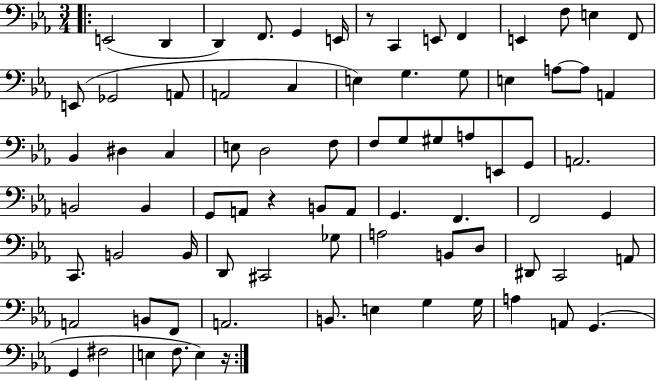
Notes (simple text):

E2/h D2/q D2/q F2/e. G2/q E2/s R/e C2/q E2/e F2/q E2/q F3/e E3/q F2/e E2/e Gb2/h A2/e A2/h C3/q E3/q G3/q. G3/e E3/q A3/e A3/e A2/q Bb2/q D#3/q C3/q E3/e D3/h F3/e F3/e G3/e G#3/e A3/e E2/e G2/e A2/h. B2/h B2/q G2/e A2/e R/q B2/e A2/e G2/q. F2/q. F2/h G2/q C2/e. B2/h B2/s D2/e C#2/h Gb3/e A3/h B2/e D3/e D#2/e C2/h A2/e A2/h B2/e F2/e A2/h. B2/e. E3/q G3/q G3/s A3/q A2/e G2/q. G2/q F#3/h E3/q F3/e. E3/q R/s